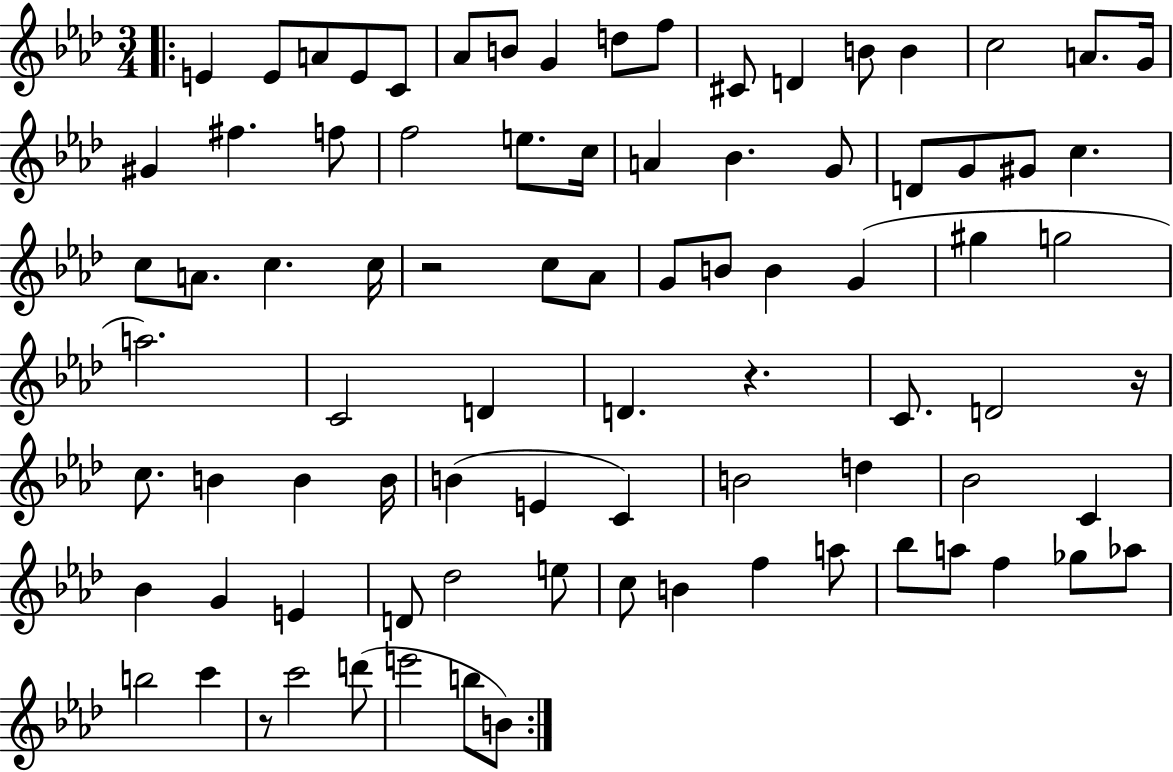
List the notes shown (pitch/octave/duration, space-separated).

E4/q E4/e A4/e E4/e C4/e Ab4/e B4/e G4/q D5/e F5/e C#4/e D4/q B4/e B4/q C5/h A4/e. G4/s G#4/q F#5/q. F5/e F5/h E5/e. C5/s A4/q Bb4/q. G4/e D4/e G4/e G#4/e C5/q. C5/e A4/e. C5/q. C5/s R/h C5/e Ab4/e G4/e B4/e B4/q G4/q G#5/q G5/h A5/h. C4/h D4/q D4/q. R/q. C4/e. D4/h R/s C5/e. B4/q B4/q B4/s B4/q E4/q C4/q B4/h D5/q Bb4/h C4/q Bb4/q G4/q E4/q D4/e Db5/h E5/e C5/e B4/q F5/q A5/e Bb5/e A5/e F5/q Gb5/e Ab5/e B5/h C6/q R/e C6/h D6/e E6/h B5/e B4/e